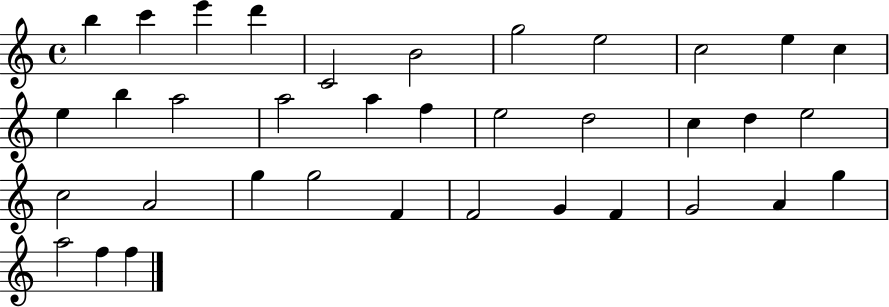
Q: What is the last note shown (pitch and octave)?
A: F5